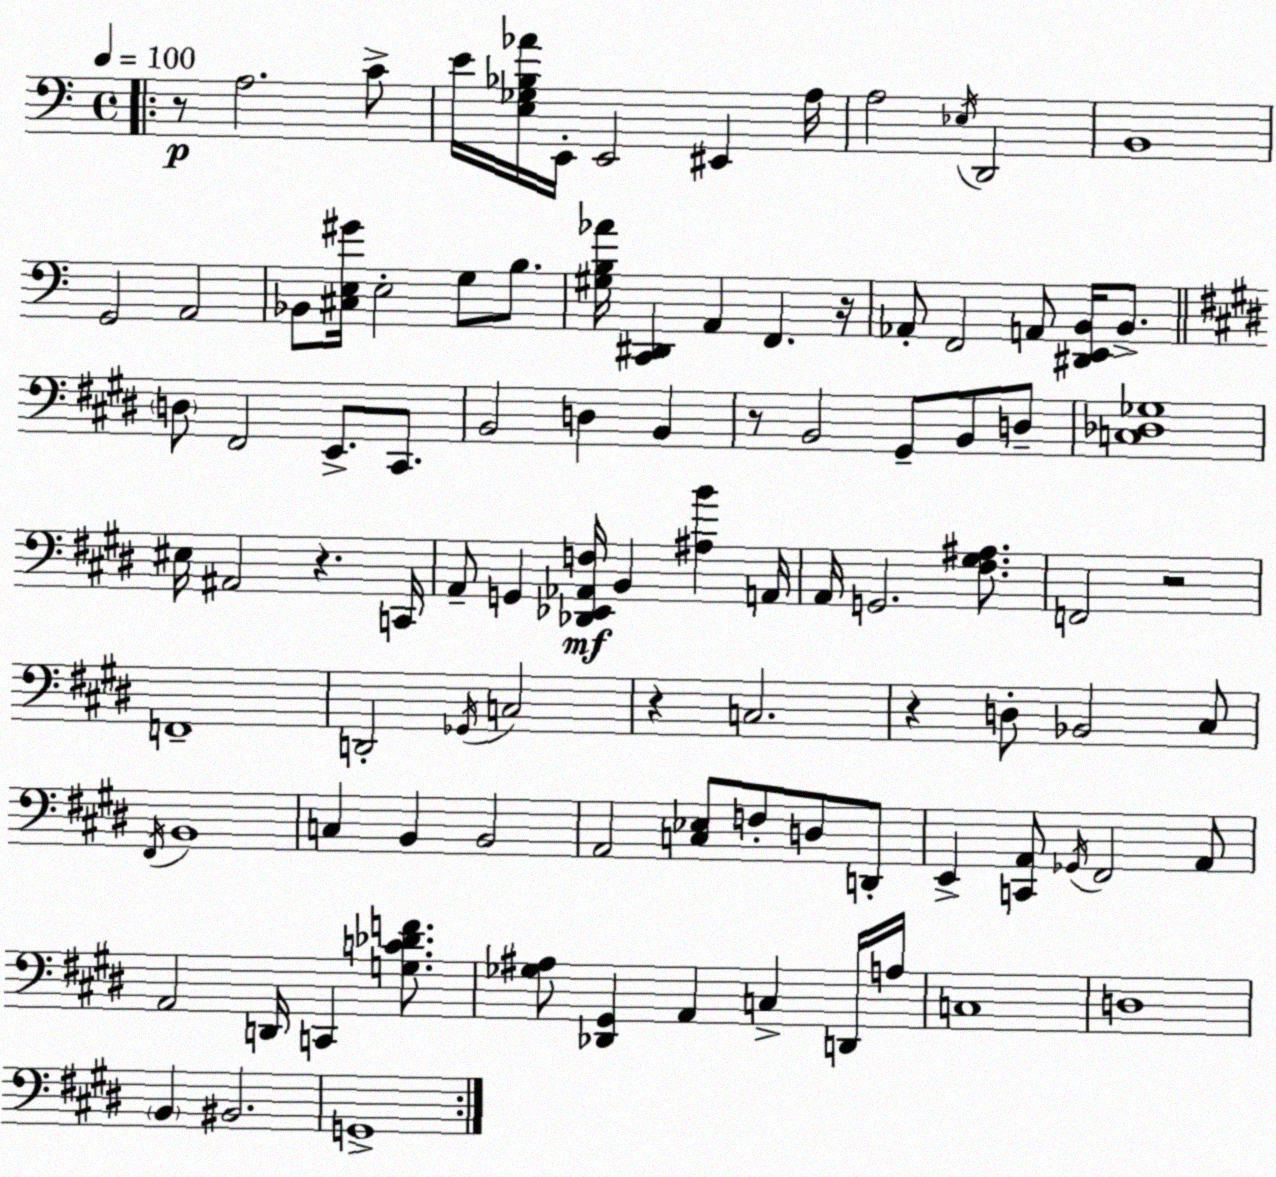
X:1
T:
M:C
L:1/8
Q:1/4=100
K:Am clef=bass
|: !p!z A,6 !accent!C | E/2 [E,_G,_B,_A]/2 .E,,/2 E,,4 ^E,,2 =A,/2 | A,4 {/_E,/2} D,,4 | B,,8 |
G,,4 A,,4 | _B,, [^C,E,^G]/2 .E,4 =G, =B,3/2 | [^G,B,_A]/2 [C,,^D,,]2 =A,,2 F,,3 z/2 | ._A,, F,,4 =A,, [^D,,E,,B,,]/2 !accent!B,,3/2 ||
K:E clef=bass
=D, F,,4 !accent!E,,3/2 C,,3/2 | B,,4 =D,2 B,,2 | z B,,4 !tenuto!G,, B,, !tenuto!=D, | [=C,_D,_G,]8 |
^E,/2 ^A,,4 z3 =C,,/2 | !tenuto!A,, =G,,2 !mf![_D,,_E,,_A,,=F,]/2 B,,2 [^A,B]2 =A,,/2 | A,,/2 =G,,6 [F,^G,^A,]3/2 | =F,,4 z4 |
!tenuto!=F,,8 | .=D,,4 {/_G,,/2} =C,4 | z2 =C,6 | z2 .=D, _B,,4 C, |
{/F,,/2} B,,8 | =C,2 B,,2 B,,4 | A,,4 [=C,_E,] .=F, =D, .=D,, | !accent!E,,2 [=C,,A,,] {/_G,,/2} F,,4 A,, |
A,,4 =D,,/2 =C,,2 [=G,=C_D=F]3/2 | [_G,^A,] [_D,,^G,,]2 =A,,2 !accent!=C,2 =D,,/2 =A,/2 | =C,8 | =D,8 |
B,,2 ^B,,6 | !accent!=G,,8 :|